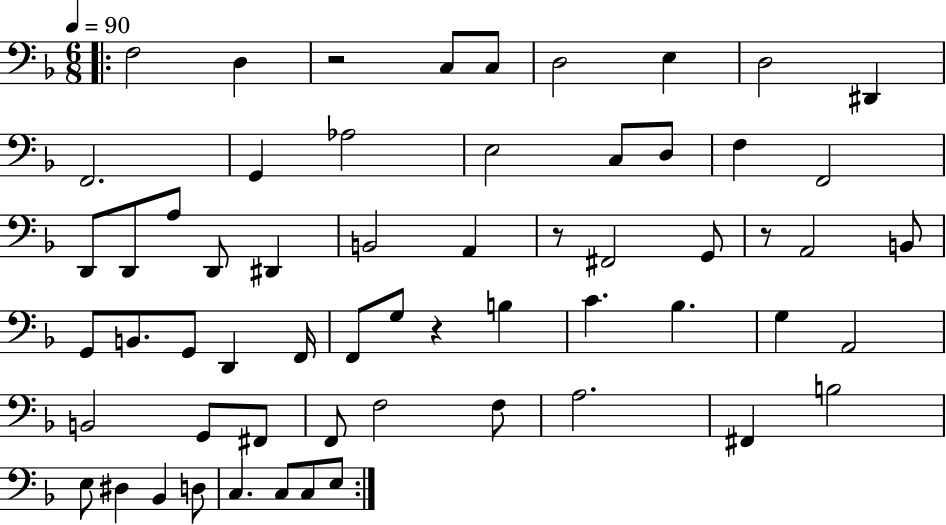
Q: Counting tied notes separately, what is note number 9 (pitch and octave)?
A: F2